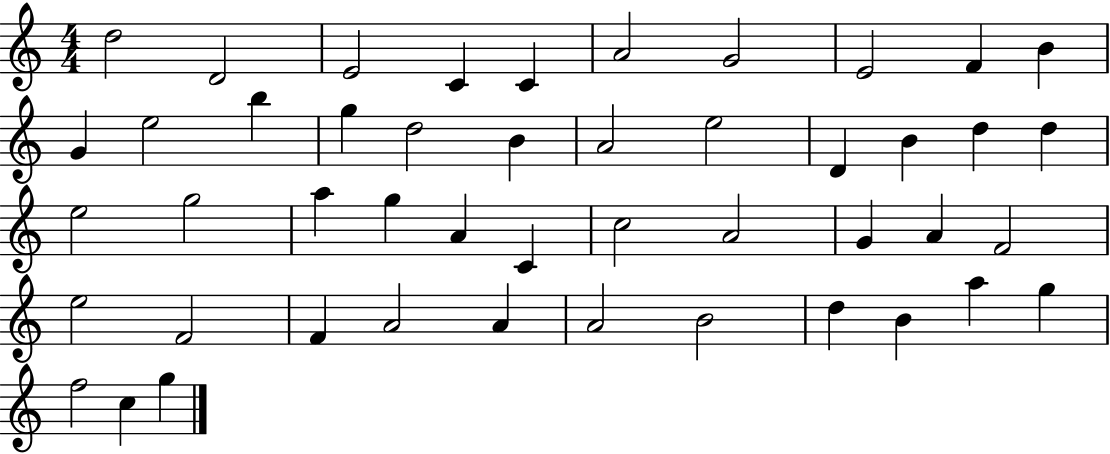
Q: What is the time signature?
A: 4/4